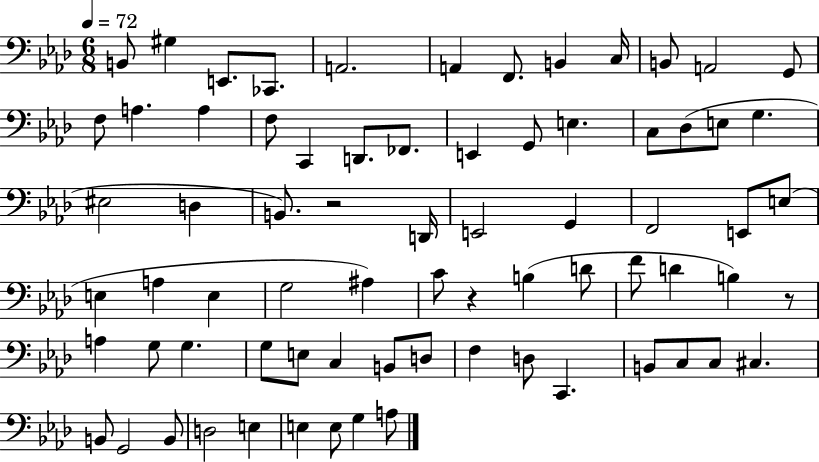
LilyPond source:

{
  \clef bass
  \numericTimeSignature
  \time 6/8
  \key aes \major
  \tempo 4 = 72
  b,8 gis4 e,8. ces,8. | a,2. | a,4 f,8. b,4 c16 | b,8 a,2 g,8 | \break f8 a4. a4 | f8 c,4 d,8. fes,8. | e,4 g,8 e4. | c8 des8( e8 g4. | \break eis2 d4 | b,8.) r2 d,16 | e,2 g,4 | f,2 e,8 e8( | \break e4 a4 e4 | g2 ais4) | c'8 r4 b4( d'8 | f'8 d'4 b4) r8 | \break a4 g8 g4. | g8 e8 c4 b,8 d8 | f4 d8 c,4. | b,8 c8 c8 cis4. | \break b,8 g,2 b,8 | d2 e4 | e4 e8 g4 a8 | \bar "|."
}